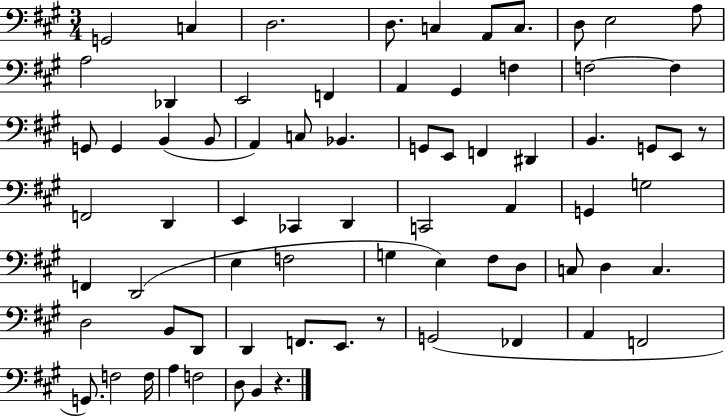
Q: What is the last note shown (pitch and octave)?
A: B2